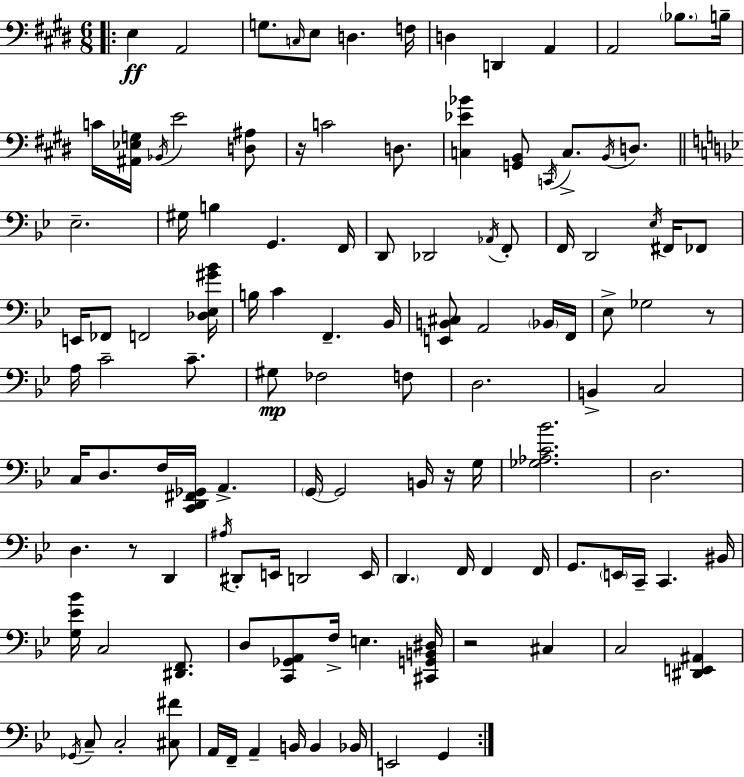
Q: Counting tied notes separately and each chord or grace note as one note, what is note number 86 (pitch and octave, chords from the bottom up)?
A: G2